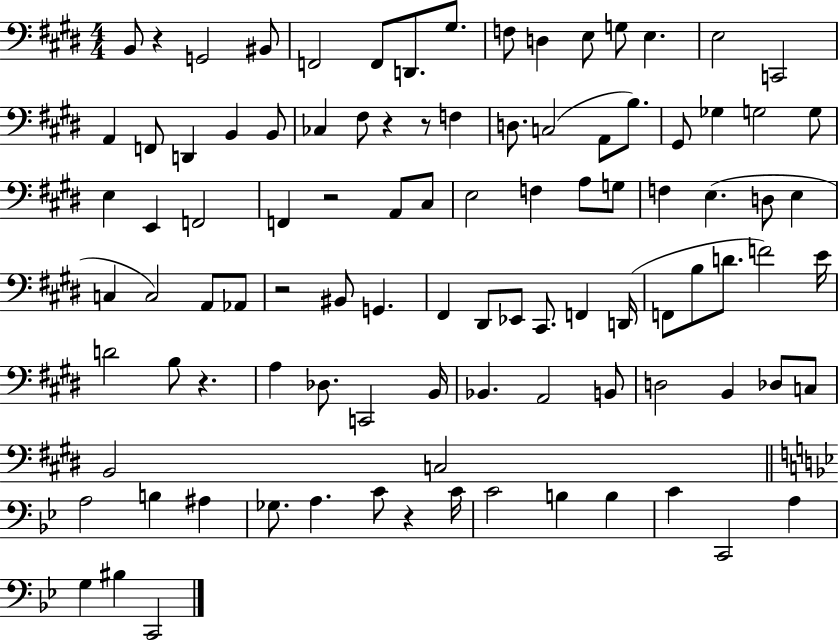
X:1
T:
M:4/4
L:1/8
K:E clef=bass
B,, z2 =G,,4 ^B,, | =F,,4 =F,, =D,,3/2 G,3/2 | =F, =D,2 E, =G, E,3 | E,4 =C,,4 |
A,,2 =F,, =D,,2 B,,2 B,, | _C,2 F, z2 z =F,2 | =D,3/2 (=C,4 A,, B,3/2) | G,, _G,2 =G,4 =G, |
E,2 E,,2 =F,,4 | =F,,2 z4 A,, C, | E,4 =F,2 A, =G, | =F,2 (E,3 =D, E,2 |
=C,2 =C,4) A,, _A,, | z4 ^B,, =G,,3 | F,,2 D,, _E,, C,,3/2 =F,,2 (=D,,/2 | =F,, B, =D3/2 =F4) E/2 |
=D4 B, z3 | A,2 _D,3/2 =C,,4 B,,/2 | _B,,3 A,,4 =B,, | =D,4 B,,2 _D, =C, |
B,,4 =C,4 ||
K:Gm clef=bass
A,4 =B,2 ^A,2 | _G,3/2 A,3 C z2 C/2 | C4 =B,2 =B,2 | C2 C,,4 A,2 |
G,2 ^B,2 C,,4 |]